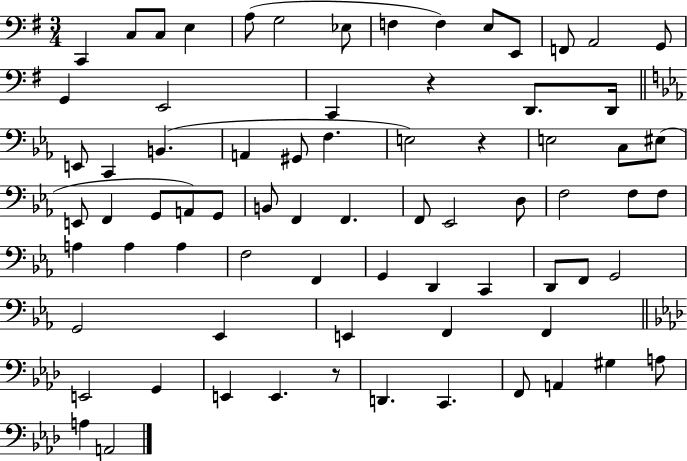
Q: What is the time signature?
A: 3/4